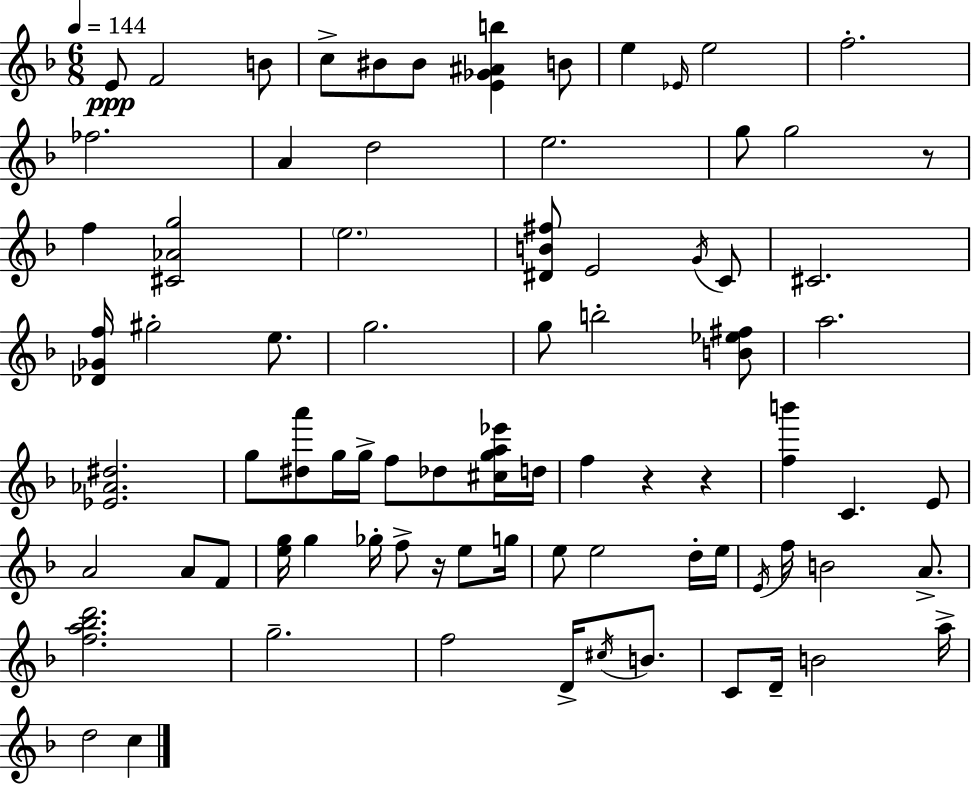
E4/e F4/h B4/e C5/e B#4/e B#4/e [E4,Gb4,A#4,B5]/q B4/e E5/q {Eb4/s} E5/h F5/h. Fb5/h. A4/q D5/h E5/h. G5/e G5/h R/e F5/q [C#4,Ab4,G5]/h E5/h. [D#4,B4,F#5]/e E4/h {G4/s} C4/e C#4/h. [Db4,Gb4,F5]/s G#5/h E5/e. G5/h. G5/e B5/h [B4,Eb5,F#5]/e A5/h. [Eb4,Ab4,D#5]/h. G5/e [D#5,A6]/e G5/s G5/s F5/e Db5/e [C#5,G5,A5,Eb6]/s D5/s F5/q R/q R/q [F5,B6]/q C4/q. E4/e A4/h A4/e F4/e [E5,G5]/s G5/q Gb5/s F5/e R/s E5/e G5/s E5/e E5/h D5/s E5/s {E4/s} F5/s B4/h A4/e. [F5,A5,Bb5,D6]/h. G5/h. F5/h D4/s {C#5/s} B4/e. C4/e D4/s B4/h A5/s D5/h C5/q